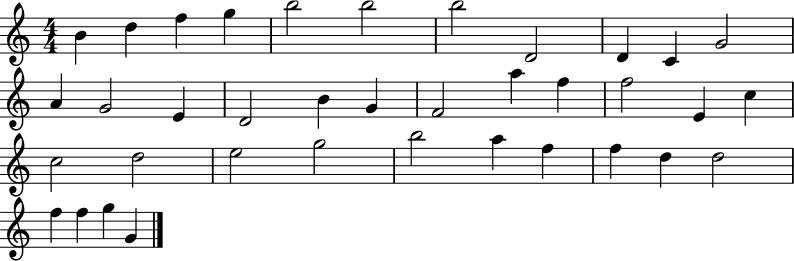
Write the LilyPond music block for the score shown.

{
  \clef treble
  \numericTimeSignature
  \time 4/4
  \key c \major
  b'4 d''4 f''4 g''4 | b''2 b''2 | b''2 d'2 | d'4 c'4 g'2 | \break a'4 g'2 e'4 | d'2 b'4 g'4 | f'2 a''4 f''4 | f''2 e'4 c''4 | \break c''2 d''2 | e''2 g''2 | b''2 a''4 f''4 | f''4 d''4 d''2 | \break f''4 f''4 g''4 g'4 | \bar "|."
}